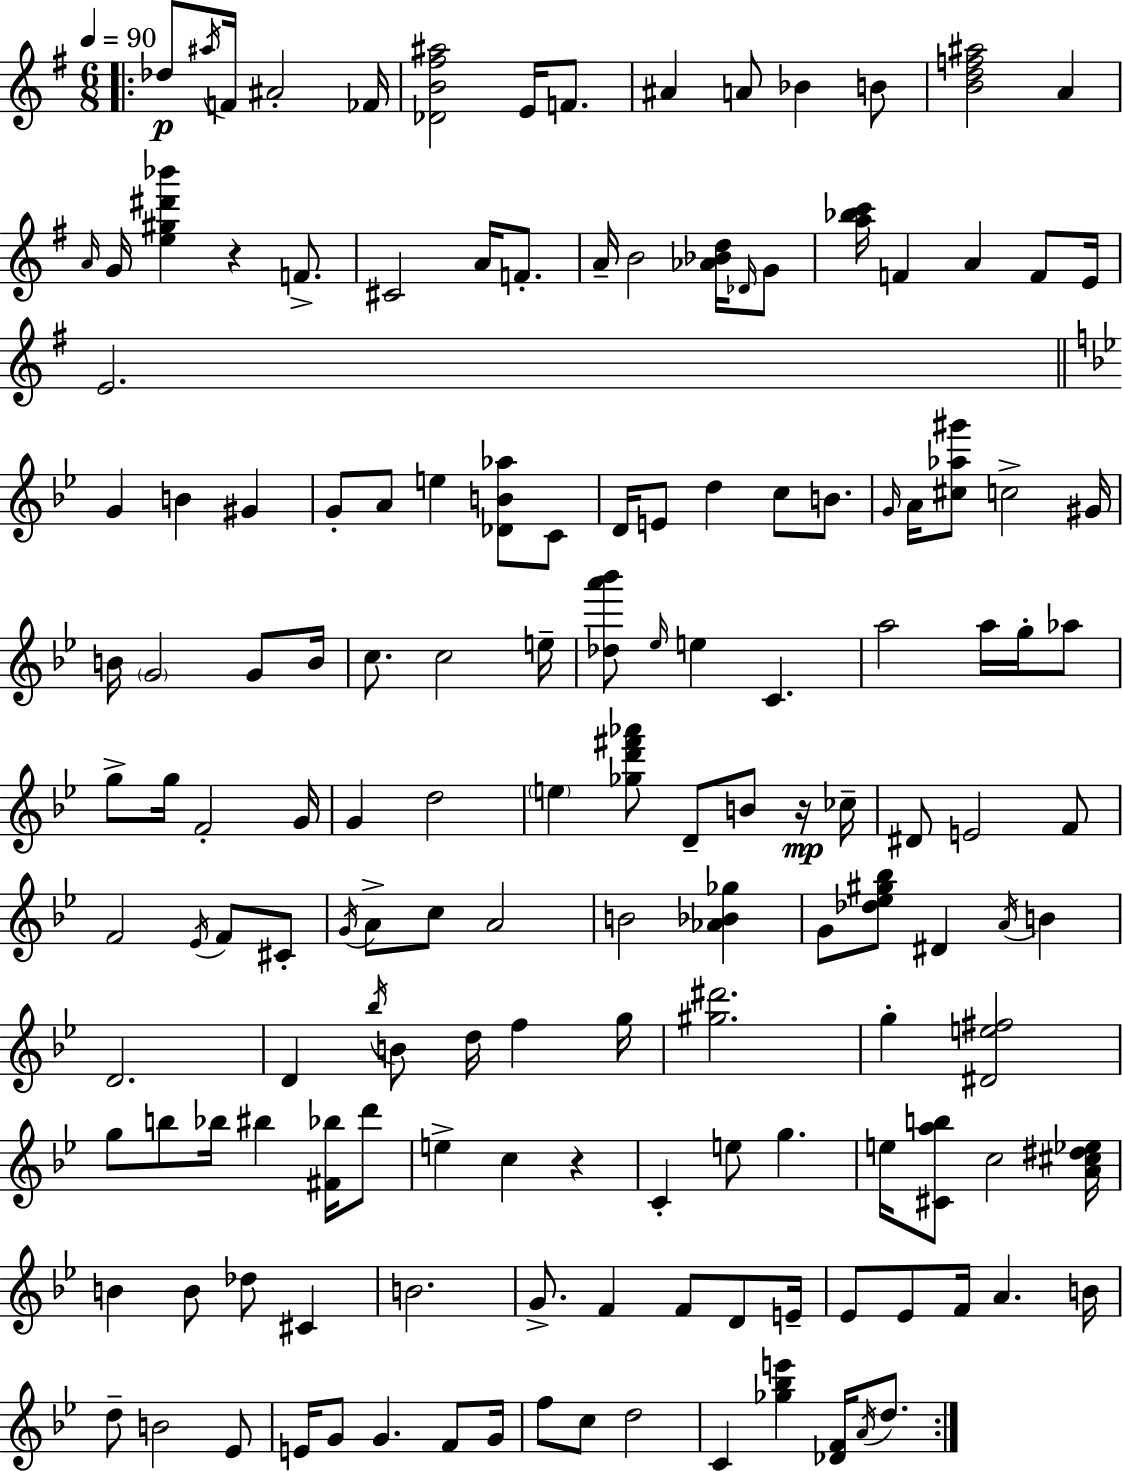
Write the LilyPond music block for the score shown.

{
  \clef treble
  \numericTimeSignature
  \time 6/8
  \key e \minor
  \tempo 4 = 90
  \repeat volta 2 { \bar ".|:" des''8\p \acciaccatura { ais''16 } f'16 ais'2-. fes'16 | <des' b' fis'' ais''>2 e'16 f'8. | ais'4 a'8 bes'4 b'8 | <b' d'' f'' ais''>2 a'4 | \break \grace { a'16 } g'16 <e'' gis'' dis''' bes'''>4 r4 f'8.-> | cis'2 a'16 f'8.-. | a'16-- b'2 <aes' bes' d''>16 \grace { des'16 } g'8 | <a'' bes'' c'''>16 f'4 a'4 f'8 e'16 | \break e'2. | \bar "||" \break \key bes \major g'4 b'4 gis'4 | g'8-. a'8 e''4 <des' b' aes''>8 c'8 | d'16 e'8 d''4 c''8 b'8. | \grace { g'16 } a'16 <cis'' aes'' gis'''>8 c''2-> gis'16 | \break b'16 \parenthesize g'2 g'8 b'16 | c''8. c''2 e''16-- | <des'' a''' bes'''>8 \grace { ees''16 } e''4 c'4. | a''2 a''16 g''16-. aes''8 | \break g''8-> g''16 f'2-. g'16 | g'4 d''2 | \parenthesize e''4 <ges'' d''' fis''' aes'''>8 d'8-- b'8 r16\mp ces''16-- | dis'8 e'2 f'8 | \break f'2 \acciaccatura { ees'16 } f'8 cis'8-. | \acciaccatura { g'16 } a'8-> c''8 a'2 | b'2 <aes' bes' ges''>4 | g'8 <des'' ees'' gis'' bes''>8 dis'4 \acciaccatura { a'16 } b'4 | \break d'2. | d'4 \acciaccatura { bes''16 } b'8 d''16 f''4 g''16 | <gis'' dis'''>2. | g''4-. <dis' e'' fis''>2 | \break g''8 b''8 bes''16 bis''4 <fis' bes''>16 d'''8 | e''4-> c''4 r4 | c'4-. e''8 g''4. | e''16 <cis' a'' b''>8 c''2 <a' cis'' dis'' ees''>16 | \break b'4 b'8 des''8 cis'4 | b'2. | g'8.-> f'4 f'8 d'8 e'16-- | ees'8 ees'8 f'16 a'4. b'16 | \break d''8-- b'2 ees'8 | e'16 g'8 g'4. f'8 g'16 | f''8 c''8 d''2 | c'4 <ges'' bes'' e'''>4 <des' f'>16 \acciaccatura { a'16 } d''8. | \break }
}